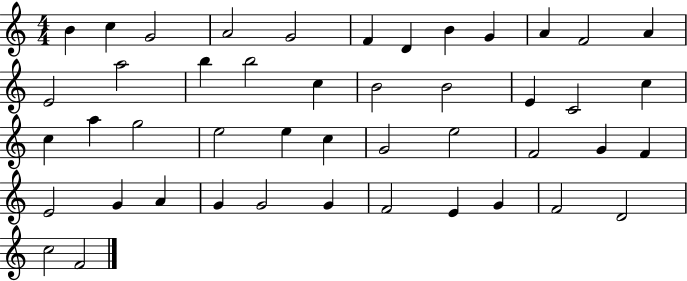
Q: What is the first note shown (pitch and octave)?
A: B4